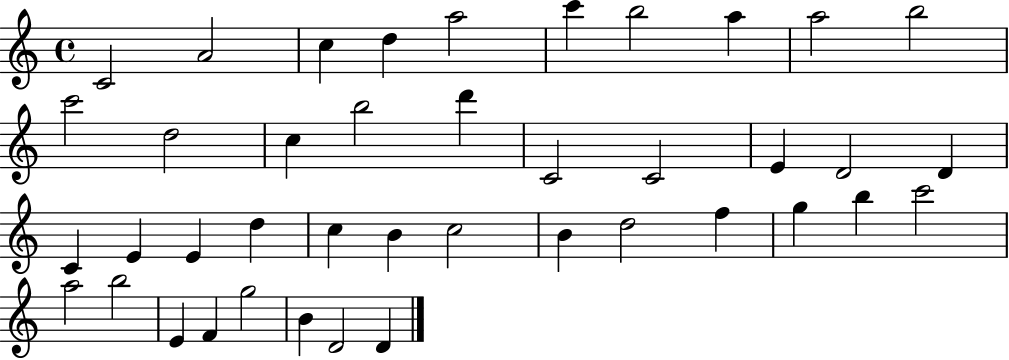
C4/h A4/h C5/q D5/q A5/h C6/q B5/h A5/q A5/h B5/h C6/h D5/h C5/q B5/h D6/q C4/h C4/h E4/q D4/h D4/q C4/q E4/q E4/q D5/q C5/q B4/q C5/h B4/q D5/h F5/q G5/q B5/q C6/h A5/h B5/h E4/q F4/q G5/h B4/q D4/h D4/q